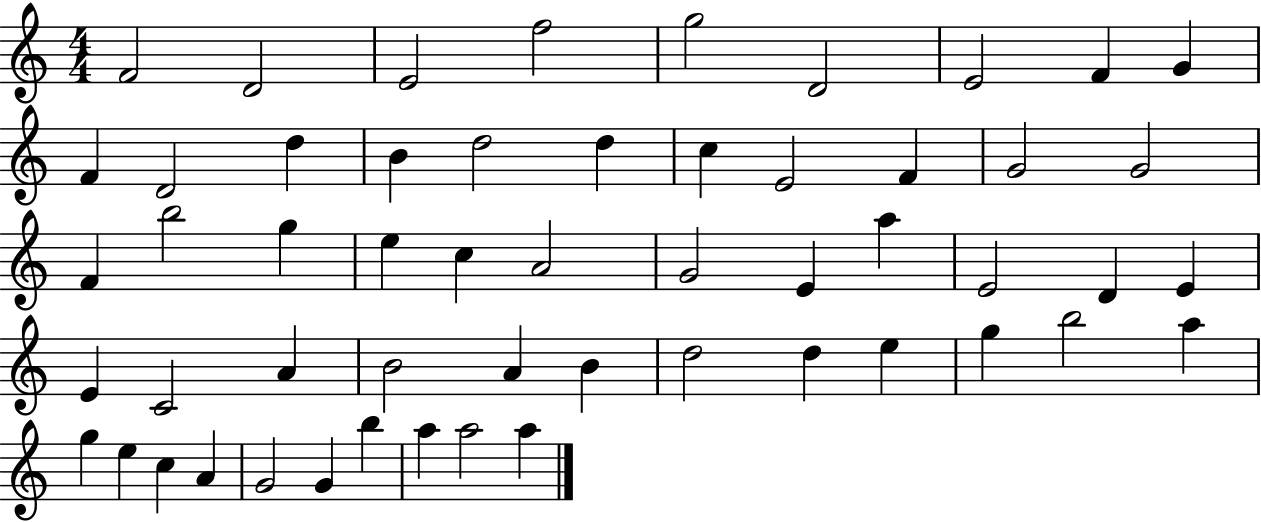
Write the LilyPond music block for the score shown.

{
  \clef treble
  \numericTimeSignature
  \time 4/4
  \key c \major
  f'2 d'2 | e'2 f''2 | g''2 d'2 | e'2 f'4 g'4 | \break f'4 d'2 d''4 | b'4 d''2 d''4 | c''4 e'2 f'4 | g'2 g'2 | \break f'4 b''2 g''4 | e''4 c''4 a'2 | g'2 e'4 a''4 | e'2 d'4 e'4 | \break e'4 c'2 a'4 | b'2 a'4 b'4 | d''2 d''4 e''4 | g''4 b''2 a''4 | \break g''4 e''4 c''4 a'4 | g'2 g'4 b''4 | a''4 a''2 a''4 | \bar "|."
}